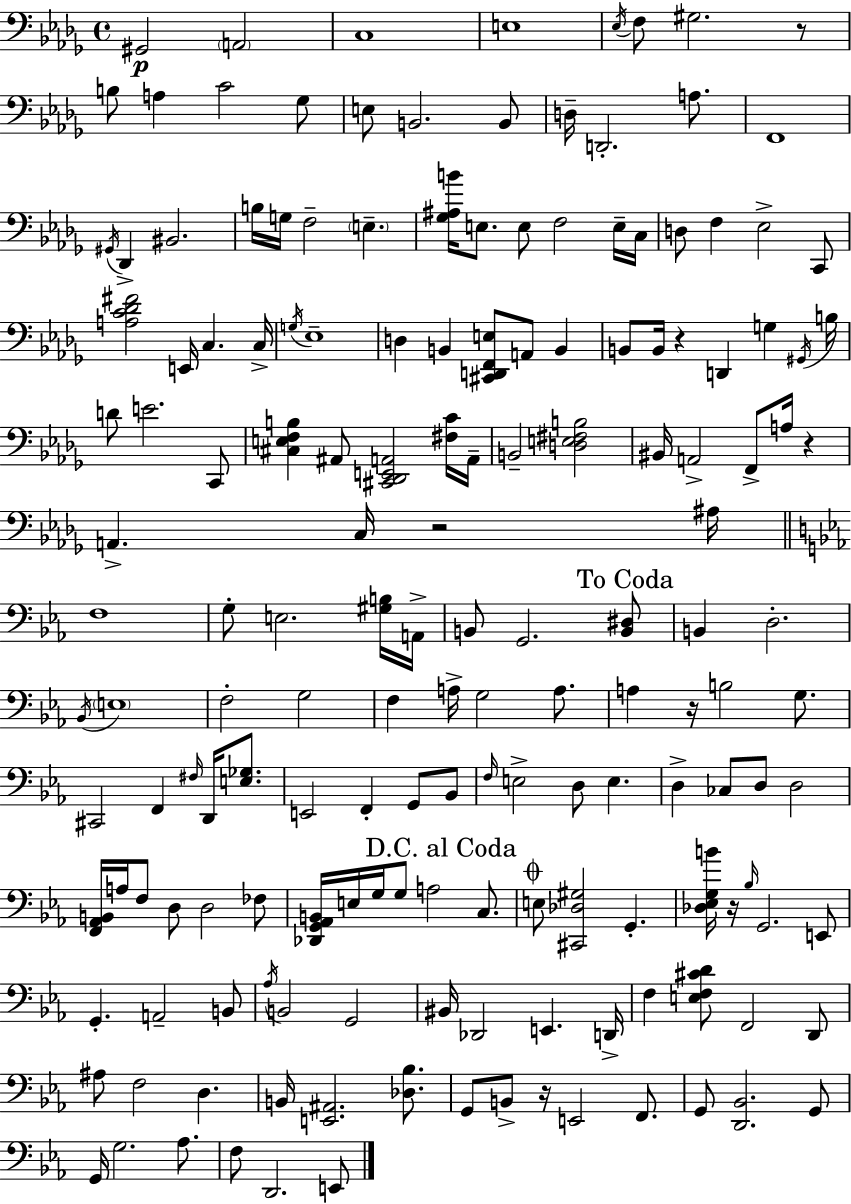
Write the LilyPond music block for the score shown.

{
  \clef bass
  \time 4/4
  \defaultTimeSignature
  \key bes \minor
  gis,2\p \parenthesize a,2 | c1 | e1 | \acciaccatura { ees16 } f8 gis2. r8 | \break b8 a4 c'2 ges8 | e8 b,2. b,8 | d16-- d,2.-. a8. | f,1 | \break \acciaccatura { gis,16 } des,4-> bis,2. | b16 g16 f2-- \parenthesize e4.-- | <ges ais b'>16 e8. e8 f2 e16-- c16 | d8 f4 ees2-> c,8 | \break <a c' des' fis'>2 e,16 c4. c16-> | \acciaccatura { g16 } ees1-- | d4 b,4 <cis, d, f, e>8 a,8 b,4 | b,8 b,16 r4 d,4 g4 \acciaccatura { gis,16 } b16 | \break d'8 e'2. c,8 | <cis e f b>4 ais,8 <cis, des, e, a,>2 <fis c'>16 a,16-- | b,2-- <d e fis b>2 | bis,16 a,2-> f,8-> a16 r4 | \break a,4.-> c16 r2 ais16 | \bar "||" \break \key ees \major f1 | g8-. e2. <gis b>16 a,16-> | b,8 g,2. <b, dis>8 | \once \override Score.RehearsalMark.break-visibility = #begin-of-line-invisible \once \override Score.RehearsalMark.self-alignment-X = #RIGHT \mark "To Coda" b,4 d2.-. | \break \acciaccatura { bes,16 } \parenthesize e1 | f2-. g2 | f4 a16-> g2 a8. | a4 r16 b2 g8. | \break cis,2 f,4 \grace { fis16 } d,16 <e ges>8. | e,2 f,4-. g,8 bes,8 | \grace { f16 } e2-> d8 e4. | d4-> ces8 d8 d2 | \break <f, aes, b,>16 a16 f8 d8 d2 fes8 | <des, g, aes, b,>16 e16 g16 g8 a2 c8. | \once \override Score.RehearsalMark.break-visibility = #begin-of-line-invisible \once \override Score.RehearsalMark.self-alignment-X = #RIGHT \mark "D.C. al Coda" <>^\markup { \musicglyph "scripts.coda" } e8 <cis, des gis>2 g,4.-. | <des ees g b'>16 r16 \grace { bes16 } g,2. e,8 | \break g,4.-. a,2-- b,8 | \acciaccatura { aes16 } b,2 g,2 | bis,16 des,2 e,4. d,16-> | f4 <e f cis' d'>8 f,2 d,8 | \break ais8 f2 d4. | b,16 <e, ais,>2. <des bes>8. | g,8 b,8-> r16 e,2 f,8. | g,8 <d, bes,>2. g,8 | \break g,16 g2. aes8. | f8 d,2. e,8 | \bar "|."
}